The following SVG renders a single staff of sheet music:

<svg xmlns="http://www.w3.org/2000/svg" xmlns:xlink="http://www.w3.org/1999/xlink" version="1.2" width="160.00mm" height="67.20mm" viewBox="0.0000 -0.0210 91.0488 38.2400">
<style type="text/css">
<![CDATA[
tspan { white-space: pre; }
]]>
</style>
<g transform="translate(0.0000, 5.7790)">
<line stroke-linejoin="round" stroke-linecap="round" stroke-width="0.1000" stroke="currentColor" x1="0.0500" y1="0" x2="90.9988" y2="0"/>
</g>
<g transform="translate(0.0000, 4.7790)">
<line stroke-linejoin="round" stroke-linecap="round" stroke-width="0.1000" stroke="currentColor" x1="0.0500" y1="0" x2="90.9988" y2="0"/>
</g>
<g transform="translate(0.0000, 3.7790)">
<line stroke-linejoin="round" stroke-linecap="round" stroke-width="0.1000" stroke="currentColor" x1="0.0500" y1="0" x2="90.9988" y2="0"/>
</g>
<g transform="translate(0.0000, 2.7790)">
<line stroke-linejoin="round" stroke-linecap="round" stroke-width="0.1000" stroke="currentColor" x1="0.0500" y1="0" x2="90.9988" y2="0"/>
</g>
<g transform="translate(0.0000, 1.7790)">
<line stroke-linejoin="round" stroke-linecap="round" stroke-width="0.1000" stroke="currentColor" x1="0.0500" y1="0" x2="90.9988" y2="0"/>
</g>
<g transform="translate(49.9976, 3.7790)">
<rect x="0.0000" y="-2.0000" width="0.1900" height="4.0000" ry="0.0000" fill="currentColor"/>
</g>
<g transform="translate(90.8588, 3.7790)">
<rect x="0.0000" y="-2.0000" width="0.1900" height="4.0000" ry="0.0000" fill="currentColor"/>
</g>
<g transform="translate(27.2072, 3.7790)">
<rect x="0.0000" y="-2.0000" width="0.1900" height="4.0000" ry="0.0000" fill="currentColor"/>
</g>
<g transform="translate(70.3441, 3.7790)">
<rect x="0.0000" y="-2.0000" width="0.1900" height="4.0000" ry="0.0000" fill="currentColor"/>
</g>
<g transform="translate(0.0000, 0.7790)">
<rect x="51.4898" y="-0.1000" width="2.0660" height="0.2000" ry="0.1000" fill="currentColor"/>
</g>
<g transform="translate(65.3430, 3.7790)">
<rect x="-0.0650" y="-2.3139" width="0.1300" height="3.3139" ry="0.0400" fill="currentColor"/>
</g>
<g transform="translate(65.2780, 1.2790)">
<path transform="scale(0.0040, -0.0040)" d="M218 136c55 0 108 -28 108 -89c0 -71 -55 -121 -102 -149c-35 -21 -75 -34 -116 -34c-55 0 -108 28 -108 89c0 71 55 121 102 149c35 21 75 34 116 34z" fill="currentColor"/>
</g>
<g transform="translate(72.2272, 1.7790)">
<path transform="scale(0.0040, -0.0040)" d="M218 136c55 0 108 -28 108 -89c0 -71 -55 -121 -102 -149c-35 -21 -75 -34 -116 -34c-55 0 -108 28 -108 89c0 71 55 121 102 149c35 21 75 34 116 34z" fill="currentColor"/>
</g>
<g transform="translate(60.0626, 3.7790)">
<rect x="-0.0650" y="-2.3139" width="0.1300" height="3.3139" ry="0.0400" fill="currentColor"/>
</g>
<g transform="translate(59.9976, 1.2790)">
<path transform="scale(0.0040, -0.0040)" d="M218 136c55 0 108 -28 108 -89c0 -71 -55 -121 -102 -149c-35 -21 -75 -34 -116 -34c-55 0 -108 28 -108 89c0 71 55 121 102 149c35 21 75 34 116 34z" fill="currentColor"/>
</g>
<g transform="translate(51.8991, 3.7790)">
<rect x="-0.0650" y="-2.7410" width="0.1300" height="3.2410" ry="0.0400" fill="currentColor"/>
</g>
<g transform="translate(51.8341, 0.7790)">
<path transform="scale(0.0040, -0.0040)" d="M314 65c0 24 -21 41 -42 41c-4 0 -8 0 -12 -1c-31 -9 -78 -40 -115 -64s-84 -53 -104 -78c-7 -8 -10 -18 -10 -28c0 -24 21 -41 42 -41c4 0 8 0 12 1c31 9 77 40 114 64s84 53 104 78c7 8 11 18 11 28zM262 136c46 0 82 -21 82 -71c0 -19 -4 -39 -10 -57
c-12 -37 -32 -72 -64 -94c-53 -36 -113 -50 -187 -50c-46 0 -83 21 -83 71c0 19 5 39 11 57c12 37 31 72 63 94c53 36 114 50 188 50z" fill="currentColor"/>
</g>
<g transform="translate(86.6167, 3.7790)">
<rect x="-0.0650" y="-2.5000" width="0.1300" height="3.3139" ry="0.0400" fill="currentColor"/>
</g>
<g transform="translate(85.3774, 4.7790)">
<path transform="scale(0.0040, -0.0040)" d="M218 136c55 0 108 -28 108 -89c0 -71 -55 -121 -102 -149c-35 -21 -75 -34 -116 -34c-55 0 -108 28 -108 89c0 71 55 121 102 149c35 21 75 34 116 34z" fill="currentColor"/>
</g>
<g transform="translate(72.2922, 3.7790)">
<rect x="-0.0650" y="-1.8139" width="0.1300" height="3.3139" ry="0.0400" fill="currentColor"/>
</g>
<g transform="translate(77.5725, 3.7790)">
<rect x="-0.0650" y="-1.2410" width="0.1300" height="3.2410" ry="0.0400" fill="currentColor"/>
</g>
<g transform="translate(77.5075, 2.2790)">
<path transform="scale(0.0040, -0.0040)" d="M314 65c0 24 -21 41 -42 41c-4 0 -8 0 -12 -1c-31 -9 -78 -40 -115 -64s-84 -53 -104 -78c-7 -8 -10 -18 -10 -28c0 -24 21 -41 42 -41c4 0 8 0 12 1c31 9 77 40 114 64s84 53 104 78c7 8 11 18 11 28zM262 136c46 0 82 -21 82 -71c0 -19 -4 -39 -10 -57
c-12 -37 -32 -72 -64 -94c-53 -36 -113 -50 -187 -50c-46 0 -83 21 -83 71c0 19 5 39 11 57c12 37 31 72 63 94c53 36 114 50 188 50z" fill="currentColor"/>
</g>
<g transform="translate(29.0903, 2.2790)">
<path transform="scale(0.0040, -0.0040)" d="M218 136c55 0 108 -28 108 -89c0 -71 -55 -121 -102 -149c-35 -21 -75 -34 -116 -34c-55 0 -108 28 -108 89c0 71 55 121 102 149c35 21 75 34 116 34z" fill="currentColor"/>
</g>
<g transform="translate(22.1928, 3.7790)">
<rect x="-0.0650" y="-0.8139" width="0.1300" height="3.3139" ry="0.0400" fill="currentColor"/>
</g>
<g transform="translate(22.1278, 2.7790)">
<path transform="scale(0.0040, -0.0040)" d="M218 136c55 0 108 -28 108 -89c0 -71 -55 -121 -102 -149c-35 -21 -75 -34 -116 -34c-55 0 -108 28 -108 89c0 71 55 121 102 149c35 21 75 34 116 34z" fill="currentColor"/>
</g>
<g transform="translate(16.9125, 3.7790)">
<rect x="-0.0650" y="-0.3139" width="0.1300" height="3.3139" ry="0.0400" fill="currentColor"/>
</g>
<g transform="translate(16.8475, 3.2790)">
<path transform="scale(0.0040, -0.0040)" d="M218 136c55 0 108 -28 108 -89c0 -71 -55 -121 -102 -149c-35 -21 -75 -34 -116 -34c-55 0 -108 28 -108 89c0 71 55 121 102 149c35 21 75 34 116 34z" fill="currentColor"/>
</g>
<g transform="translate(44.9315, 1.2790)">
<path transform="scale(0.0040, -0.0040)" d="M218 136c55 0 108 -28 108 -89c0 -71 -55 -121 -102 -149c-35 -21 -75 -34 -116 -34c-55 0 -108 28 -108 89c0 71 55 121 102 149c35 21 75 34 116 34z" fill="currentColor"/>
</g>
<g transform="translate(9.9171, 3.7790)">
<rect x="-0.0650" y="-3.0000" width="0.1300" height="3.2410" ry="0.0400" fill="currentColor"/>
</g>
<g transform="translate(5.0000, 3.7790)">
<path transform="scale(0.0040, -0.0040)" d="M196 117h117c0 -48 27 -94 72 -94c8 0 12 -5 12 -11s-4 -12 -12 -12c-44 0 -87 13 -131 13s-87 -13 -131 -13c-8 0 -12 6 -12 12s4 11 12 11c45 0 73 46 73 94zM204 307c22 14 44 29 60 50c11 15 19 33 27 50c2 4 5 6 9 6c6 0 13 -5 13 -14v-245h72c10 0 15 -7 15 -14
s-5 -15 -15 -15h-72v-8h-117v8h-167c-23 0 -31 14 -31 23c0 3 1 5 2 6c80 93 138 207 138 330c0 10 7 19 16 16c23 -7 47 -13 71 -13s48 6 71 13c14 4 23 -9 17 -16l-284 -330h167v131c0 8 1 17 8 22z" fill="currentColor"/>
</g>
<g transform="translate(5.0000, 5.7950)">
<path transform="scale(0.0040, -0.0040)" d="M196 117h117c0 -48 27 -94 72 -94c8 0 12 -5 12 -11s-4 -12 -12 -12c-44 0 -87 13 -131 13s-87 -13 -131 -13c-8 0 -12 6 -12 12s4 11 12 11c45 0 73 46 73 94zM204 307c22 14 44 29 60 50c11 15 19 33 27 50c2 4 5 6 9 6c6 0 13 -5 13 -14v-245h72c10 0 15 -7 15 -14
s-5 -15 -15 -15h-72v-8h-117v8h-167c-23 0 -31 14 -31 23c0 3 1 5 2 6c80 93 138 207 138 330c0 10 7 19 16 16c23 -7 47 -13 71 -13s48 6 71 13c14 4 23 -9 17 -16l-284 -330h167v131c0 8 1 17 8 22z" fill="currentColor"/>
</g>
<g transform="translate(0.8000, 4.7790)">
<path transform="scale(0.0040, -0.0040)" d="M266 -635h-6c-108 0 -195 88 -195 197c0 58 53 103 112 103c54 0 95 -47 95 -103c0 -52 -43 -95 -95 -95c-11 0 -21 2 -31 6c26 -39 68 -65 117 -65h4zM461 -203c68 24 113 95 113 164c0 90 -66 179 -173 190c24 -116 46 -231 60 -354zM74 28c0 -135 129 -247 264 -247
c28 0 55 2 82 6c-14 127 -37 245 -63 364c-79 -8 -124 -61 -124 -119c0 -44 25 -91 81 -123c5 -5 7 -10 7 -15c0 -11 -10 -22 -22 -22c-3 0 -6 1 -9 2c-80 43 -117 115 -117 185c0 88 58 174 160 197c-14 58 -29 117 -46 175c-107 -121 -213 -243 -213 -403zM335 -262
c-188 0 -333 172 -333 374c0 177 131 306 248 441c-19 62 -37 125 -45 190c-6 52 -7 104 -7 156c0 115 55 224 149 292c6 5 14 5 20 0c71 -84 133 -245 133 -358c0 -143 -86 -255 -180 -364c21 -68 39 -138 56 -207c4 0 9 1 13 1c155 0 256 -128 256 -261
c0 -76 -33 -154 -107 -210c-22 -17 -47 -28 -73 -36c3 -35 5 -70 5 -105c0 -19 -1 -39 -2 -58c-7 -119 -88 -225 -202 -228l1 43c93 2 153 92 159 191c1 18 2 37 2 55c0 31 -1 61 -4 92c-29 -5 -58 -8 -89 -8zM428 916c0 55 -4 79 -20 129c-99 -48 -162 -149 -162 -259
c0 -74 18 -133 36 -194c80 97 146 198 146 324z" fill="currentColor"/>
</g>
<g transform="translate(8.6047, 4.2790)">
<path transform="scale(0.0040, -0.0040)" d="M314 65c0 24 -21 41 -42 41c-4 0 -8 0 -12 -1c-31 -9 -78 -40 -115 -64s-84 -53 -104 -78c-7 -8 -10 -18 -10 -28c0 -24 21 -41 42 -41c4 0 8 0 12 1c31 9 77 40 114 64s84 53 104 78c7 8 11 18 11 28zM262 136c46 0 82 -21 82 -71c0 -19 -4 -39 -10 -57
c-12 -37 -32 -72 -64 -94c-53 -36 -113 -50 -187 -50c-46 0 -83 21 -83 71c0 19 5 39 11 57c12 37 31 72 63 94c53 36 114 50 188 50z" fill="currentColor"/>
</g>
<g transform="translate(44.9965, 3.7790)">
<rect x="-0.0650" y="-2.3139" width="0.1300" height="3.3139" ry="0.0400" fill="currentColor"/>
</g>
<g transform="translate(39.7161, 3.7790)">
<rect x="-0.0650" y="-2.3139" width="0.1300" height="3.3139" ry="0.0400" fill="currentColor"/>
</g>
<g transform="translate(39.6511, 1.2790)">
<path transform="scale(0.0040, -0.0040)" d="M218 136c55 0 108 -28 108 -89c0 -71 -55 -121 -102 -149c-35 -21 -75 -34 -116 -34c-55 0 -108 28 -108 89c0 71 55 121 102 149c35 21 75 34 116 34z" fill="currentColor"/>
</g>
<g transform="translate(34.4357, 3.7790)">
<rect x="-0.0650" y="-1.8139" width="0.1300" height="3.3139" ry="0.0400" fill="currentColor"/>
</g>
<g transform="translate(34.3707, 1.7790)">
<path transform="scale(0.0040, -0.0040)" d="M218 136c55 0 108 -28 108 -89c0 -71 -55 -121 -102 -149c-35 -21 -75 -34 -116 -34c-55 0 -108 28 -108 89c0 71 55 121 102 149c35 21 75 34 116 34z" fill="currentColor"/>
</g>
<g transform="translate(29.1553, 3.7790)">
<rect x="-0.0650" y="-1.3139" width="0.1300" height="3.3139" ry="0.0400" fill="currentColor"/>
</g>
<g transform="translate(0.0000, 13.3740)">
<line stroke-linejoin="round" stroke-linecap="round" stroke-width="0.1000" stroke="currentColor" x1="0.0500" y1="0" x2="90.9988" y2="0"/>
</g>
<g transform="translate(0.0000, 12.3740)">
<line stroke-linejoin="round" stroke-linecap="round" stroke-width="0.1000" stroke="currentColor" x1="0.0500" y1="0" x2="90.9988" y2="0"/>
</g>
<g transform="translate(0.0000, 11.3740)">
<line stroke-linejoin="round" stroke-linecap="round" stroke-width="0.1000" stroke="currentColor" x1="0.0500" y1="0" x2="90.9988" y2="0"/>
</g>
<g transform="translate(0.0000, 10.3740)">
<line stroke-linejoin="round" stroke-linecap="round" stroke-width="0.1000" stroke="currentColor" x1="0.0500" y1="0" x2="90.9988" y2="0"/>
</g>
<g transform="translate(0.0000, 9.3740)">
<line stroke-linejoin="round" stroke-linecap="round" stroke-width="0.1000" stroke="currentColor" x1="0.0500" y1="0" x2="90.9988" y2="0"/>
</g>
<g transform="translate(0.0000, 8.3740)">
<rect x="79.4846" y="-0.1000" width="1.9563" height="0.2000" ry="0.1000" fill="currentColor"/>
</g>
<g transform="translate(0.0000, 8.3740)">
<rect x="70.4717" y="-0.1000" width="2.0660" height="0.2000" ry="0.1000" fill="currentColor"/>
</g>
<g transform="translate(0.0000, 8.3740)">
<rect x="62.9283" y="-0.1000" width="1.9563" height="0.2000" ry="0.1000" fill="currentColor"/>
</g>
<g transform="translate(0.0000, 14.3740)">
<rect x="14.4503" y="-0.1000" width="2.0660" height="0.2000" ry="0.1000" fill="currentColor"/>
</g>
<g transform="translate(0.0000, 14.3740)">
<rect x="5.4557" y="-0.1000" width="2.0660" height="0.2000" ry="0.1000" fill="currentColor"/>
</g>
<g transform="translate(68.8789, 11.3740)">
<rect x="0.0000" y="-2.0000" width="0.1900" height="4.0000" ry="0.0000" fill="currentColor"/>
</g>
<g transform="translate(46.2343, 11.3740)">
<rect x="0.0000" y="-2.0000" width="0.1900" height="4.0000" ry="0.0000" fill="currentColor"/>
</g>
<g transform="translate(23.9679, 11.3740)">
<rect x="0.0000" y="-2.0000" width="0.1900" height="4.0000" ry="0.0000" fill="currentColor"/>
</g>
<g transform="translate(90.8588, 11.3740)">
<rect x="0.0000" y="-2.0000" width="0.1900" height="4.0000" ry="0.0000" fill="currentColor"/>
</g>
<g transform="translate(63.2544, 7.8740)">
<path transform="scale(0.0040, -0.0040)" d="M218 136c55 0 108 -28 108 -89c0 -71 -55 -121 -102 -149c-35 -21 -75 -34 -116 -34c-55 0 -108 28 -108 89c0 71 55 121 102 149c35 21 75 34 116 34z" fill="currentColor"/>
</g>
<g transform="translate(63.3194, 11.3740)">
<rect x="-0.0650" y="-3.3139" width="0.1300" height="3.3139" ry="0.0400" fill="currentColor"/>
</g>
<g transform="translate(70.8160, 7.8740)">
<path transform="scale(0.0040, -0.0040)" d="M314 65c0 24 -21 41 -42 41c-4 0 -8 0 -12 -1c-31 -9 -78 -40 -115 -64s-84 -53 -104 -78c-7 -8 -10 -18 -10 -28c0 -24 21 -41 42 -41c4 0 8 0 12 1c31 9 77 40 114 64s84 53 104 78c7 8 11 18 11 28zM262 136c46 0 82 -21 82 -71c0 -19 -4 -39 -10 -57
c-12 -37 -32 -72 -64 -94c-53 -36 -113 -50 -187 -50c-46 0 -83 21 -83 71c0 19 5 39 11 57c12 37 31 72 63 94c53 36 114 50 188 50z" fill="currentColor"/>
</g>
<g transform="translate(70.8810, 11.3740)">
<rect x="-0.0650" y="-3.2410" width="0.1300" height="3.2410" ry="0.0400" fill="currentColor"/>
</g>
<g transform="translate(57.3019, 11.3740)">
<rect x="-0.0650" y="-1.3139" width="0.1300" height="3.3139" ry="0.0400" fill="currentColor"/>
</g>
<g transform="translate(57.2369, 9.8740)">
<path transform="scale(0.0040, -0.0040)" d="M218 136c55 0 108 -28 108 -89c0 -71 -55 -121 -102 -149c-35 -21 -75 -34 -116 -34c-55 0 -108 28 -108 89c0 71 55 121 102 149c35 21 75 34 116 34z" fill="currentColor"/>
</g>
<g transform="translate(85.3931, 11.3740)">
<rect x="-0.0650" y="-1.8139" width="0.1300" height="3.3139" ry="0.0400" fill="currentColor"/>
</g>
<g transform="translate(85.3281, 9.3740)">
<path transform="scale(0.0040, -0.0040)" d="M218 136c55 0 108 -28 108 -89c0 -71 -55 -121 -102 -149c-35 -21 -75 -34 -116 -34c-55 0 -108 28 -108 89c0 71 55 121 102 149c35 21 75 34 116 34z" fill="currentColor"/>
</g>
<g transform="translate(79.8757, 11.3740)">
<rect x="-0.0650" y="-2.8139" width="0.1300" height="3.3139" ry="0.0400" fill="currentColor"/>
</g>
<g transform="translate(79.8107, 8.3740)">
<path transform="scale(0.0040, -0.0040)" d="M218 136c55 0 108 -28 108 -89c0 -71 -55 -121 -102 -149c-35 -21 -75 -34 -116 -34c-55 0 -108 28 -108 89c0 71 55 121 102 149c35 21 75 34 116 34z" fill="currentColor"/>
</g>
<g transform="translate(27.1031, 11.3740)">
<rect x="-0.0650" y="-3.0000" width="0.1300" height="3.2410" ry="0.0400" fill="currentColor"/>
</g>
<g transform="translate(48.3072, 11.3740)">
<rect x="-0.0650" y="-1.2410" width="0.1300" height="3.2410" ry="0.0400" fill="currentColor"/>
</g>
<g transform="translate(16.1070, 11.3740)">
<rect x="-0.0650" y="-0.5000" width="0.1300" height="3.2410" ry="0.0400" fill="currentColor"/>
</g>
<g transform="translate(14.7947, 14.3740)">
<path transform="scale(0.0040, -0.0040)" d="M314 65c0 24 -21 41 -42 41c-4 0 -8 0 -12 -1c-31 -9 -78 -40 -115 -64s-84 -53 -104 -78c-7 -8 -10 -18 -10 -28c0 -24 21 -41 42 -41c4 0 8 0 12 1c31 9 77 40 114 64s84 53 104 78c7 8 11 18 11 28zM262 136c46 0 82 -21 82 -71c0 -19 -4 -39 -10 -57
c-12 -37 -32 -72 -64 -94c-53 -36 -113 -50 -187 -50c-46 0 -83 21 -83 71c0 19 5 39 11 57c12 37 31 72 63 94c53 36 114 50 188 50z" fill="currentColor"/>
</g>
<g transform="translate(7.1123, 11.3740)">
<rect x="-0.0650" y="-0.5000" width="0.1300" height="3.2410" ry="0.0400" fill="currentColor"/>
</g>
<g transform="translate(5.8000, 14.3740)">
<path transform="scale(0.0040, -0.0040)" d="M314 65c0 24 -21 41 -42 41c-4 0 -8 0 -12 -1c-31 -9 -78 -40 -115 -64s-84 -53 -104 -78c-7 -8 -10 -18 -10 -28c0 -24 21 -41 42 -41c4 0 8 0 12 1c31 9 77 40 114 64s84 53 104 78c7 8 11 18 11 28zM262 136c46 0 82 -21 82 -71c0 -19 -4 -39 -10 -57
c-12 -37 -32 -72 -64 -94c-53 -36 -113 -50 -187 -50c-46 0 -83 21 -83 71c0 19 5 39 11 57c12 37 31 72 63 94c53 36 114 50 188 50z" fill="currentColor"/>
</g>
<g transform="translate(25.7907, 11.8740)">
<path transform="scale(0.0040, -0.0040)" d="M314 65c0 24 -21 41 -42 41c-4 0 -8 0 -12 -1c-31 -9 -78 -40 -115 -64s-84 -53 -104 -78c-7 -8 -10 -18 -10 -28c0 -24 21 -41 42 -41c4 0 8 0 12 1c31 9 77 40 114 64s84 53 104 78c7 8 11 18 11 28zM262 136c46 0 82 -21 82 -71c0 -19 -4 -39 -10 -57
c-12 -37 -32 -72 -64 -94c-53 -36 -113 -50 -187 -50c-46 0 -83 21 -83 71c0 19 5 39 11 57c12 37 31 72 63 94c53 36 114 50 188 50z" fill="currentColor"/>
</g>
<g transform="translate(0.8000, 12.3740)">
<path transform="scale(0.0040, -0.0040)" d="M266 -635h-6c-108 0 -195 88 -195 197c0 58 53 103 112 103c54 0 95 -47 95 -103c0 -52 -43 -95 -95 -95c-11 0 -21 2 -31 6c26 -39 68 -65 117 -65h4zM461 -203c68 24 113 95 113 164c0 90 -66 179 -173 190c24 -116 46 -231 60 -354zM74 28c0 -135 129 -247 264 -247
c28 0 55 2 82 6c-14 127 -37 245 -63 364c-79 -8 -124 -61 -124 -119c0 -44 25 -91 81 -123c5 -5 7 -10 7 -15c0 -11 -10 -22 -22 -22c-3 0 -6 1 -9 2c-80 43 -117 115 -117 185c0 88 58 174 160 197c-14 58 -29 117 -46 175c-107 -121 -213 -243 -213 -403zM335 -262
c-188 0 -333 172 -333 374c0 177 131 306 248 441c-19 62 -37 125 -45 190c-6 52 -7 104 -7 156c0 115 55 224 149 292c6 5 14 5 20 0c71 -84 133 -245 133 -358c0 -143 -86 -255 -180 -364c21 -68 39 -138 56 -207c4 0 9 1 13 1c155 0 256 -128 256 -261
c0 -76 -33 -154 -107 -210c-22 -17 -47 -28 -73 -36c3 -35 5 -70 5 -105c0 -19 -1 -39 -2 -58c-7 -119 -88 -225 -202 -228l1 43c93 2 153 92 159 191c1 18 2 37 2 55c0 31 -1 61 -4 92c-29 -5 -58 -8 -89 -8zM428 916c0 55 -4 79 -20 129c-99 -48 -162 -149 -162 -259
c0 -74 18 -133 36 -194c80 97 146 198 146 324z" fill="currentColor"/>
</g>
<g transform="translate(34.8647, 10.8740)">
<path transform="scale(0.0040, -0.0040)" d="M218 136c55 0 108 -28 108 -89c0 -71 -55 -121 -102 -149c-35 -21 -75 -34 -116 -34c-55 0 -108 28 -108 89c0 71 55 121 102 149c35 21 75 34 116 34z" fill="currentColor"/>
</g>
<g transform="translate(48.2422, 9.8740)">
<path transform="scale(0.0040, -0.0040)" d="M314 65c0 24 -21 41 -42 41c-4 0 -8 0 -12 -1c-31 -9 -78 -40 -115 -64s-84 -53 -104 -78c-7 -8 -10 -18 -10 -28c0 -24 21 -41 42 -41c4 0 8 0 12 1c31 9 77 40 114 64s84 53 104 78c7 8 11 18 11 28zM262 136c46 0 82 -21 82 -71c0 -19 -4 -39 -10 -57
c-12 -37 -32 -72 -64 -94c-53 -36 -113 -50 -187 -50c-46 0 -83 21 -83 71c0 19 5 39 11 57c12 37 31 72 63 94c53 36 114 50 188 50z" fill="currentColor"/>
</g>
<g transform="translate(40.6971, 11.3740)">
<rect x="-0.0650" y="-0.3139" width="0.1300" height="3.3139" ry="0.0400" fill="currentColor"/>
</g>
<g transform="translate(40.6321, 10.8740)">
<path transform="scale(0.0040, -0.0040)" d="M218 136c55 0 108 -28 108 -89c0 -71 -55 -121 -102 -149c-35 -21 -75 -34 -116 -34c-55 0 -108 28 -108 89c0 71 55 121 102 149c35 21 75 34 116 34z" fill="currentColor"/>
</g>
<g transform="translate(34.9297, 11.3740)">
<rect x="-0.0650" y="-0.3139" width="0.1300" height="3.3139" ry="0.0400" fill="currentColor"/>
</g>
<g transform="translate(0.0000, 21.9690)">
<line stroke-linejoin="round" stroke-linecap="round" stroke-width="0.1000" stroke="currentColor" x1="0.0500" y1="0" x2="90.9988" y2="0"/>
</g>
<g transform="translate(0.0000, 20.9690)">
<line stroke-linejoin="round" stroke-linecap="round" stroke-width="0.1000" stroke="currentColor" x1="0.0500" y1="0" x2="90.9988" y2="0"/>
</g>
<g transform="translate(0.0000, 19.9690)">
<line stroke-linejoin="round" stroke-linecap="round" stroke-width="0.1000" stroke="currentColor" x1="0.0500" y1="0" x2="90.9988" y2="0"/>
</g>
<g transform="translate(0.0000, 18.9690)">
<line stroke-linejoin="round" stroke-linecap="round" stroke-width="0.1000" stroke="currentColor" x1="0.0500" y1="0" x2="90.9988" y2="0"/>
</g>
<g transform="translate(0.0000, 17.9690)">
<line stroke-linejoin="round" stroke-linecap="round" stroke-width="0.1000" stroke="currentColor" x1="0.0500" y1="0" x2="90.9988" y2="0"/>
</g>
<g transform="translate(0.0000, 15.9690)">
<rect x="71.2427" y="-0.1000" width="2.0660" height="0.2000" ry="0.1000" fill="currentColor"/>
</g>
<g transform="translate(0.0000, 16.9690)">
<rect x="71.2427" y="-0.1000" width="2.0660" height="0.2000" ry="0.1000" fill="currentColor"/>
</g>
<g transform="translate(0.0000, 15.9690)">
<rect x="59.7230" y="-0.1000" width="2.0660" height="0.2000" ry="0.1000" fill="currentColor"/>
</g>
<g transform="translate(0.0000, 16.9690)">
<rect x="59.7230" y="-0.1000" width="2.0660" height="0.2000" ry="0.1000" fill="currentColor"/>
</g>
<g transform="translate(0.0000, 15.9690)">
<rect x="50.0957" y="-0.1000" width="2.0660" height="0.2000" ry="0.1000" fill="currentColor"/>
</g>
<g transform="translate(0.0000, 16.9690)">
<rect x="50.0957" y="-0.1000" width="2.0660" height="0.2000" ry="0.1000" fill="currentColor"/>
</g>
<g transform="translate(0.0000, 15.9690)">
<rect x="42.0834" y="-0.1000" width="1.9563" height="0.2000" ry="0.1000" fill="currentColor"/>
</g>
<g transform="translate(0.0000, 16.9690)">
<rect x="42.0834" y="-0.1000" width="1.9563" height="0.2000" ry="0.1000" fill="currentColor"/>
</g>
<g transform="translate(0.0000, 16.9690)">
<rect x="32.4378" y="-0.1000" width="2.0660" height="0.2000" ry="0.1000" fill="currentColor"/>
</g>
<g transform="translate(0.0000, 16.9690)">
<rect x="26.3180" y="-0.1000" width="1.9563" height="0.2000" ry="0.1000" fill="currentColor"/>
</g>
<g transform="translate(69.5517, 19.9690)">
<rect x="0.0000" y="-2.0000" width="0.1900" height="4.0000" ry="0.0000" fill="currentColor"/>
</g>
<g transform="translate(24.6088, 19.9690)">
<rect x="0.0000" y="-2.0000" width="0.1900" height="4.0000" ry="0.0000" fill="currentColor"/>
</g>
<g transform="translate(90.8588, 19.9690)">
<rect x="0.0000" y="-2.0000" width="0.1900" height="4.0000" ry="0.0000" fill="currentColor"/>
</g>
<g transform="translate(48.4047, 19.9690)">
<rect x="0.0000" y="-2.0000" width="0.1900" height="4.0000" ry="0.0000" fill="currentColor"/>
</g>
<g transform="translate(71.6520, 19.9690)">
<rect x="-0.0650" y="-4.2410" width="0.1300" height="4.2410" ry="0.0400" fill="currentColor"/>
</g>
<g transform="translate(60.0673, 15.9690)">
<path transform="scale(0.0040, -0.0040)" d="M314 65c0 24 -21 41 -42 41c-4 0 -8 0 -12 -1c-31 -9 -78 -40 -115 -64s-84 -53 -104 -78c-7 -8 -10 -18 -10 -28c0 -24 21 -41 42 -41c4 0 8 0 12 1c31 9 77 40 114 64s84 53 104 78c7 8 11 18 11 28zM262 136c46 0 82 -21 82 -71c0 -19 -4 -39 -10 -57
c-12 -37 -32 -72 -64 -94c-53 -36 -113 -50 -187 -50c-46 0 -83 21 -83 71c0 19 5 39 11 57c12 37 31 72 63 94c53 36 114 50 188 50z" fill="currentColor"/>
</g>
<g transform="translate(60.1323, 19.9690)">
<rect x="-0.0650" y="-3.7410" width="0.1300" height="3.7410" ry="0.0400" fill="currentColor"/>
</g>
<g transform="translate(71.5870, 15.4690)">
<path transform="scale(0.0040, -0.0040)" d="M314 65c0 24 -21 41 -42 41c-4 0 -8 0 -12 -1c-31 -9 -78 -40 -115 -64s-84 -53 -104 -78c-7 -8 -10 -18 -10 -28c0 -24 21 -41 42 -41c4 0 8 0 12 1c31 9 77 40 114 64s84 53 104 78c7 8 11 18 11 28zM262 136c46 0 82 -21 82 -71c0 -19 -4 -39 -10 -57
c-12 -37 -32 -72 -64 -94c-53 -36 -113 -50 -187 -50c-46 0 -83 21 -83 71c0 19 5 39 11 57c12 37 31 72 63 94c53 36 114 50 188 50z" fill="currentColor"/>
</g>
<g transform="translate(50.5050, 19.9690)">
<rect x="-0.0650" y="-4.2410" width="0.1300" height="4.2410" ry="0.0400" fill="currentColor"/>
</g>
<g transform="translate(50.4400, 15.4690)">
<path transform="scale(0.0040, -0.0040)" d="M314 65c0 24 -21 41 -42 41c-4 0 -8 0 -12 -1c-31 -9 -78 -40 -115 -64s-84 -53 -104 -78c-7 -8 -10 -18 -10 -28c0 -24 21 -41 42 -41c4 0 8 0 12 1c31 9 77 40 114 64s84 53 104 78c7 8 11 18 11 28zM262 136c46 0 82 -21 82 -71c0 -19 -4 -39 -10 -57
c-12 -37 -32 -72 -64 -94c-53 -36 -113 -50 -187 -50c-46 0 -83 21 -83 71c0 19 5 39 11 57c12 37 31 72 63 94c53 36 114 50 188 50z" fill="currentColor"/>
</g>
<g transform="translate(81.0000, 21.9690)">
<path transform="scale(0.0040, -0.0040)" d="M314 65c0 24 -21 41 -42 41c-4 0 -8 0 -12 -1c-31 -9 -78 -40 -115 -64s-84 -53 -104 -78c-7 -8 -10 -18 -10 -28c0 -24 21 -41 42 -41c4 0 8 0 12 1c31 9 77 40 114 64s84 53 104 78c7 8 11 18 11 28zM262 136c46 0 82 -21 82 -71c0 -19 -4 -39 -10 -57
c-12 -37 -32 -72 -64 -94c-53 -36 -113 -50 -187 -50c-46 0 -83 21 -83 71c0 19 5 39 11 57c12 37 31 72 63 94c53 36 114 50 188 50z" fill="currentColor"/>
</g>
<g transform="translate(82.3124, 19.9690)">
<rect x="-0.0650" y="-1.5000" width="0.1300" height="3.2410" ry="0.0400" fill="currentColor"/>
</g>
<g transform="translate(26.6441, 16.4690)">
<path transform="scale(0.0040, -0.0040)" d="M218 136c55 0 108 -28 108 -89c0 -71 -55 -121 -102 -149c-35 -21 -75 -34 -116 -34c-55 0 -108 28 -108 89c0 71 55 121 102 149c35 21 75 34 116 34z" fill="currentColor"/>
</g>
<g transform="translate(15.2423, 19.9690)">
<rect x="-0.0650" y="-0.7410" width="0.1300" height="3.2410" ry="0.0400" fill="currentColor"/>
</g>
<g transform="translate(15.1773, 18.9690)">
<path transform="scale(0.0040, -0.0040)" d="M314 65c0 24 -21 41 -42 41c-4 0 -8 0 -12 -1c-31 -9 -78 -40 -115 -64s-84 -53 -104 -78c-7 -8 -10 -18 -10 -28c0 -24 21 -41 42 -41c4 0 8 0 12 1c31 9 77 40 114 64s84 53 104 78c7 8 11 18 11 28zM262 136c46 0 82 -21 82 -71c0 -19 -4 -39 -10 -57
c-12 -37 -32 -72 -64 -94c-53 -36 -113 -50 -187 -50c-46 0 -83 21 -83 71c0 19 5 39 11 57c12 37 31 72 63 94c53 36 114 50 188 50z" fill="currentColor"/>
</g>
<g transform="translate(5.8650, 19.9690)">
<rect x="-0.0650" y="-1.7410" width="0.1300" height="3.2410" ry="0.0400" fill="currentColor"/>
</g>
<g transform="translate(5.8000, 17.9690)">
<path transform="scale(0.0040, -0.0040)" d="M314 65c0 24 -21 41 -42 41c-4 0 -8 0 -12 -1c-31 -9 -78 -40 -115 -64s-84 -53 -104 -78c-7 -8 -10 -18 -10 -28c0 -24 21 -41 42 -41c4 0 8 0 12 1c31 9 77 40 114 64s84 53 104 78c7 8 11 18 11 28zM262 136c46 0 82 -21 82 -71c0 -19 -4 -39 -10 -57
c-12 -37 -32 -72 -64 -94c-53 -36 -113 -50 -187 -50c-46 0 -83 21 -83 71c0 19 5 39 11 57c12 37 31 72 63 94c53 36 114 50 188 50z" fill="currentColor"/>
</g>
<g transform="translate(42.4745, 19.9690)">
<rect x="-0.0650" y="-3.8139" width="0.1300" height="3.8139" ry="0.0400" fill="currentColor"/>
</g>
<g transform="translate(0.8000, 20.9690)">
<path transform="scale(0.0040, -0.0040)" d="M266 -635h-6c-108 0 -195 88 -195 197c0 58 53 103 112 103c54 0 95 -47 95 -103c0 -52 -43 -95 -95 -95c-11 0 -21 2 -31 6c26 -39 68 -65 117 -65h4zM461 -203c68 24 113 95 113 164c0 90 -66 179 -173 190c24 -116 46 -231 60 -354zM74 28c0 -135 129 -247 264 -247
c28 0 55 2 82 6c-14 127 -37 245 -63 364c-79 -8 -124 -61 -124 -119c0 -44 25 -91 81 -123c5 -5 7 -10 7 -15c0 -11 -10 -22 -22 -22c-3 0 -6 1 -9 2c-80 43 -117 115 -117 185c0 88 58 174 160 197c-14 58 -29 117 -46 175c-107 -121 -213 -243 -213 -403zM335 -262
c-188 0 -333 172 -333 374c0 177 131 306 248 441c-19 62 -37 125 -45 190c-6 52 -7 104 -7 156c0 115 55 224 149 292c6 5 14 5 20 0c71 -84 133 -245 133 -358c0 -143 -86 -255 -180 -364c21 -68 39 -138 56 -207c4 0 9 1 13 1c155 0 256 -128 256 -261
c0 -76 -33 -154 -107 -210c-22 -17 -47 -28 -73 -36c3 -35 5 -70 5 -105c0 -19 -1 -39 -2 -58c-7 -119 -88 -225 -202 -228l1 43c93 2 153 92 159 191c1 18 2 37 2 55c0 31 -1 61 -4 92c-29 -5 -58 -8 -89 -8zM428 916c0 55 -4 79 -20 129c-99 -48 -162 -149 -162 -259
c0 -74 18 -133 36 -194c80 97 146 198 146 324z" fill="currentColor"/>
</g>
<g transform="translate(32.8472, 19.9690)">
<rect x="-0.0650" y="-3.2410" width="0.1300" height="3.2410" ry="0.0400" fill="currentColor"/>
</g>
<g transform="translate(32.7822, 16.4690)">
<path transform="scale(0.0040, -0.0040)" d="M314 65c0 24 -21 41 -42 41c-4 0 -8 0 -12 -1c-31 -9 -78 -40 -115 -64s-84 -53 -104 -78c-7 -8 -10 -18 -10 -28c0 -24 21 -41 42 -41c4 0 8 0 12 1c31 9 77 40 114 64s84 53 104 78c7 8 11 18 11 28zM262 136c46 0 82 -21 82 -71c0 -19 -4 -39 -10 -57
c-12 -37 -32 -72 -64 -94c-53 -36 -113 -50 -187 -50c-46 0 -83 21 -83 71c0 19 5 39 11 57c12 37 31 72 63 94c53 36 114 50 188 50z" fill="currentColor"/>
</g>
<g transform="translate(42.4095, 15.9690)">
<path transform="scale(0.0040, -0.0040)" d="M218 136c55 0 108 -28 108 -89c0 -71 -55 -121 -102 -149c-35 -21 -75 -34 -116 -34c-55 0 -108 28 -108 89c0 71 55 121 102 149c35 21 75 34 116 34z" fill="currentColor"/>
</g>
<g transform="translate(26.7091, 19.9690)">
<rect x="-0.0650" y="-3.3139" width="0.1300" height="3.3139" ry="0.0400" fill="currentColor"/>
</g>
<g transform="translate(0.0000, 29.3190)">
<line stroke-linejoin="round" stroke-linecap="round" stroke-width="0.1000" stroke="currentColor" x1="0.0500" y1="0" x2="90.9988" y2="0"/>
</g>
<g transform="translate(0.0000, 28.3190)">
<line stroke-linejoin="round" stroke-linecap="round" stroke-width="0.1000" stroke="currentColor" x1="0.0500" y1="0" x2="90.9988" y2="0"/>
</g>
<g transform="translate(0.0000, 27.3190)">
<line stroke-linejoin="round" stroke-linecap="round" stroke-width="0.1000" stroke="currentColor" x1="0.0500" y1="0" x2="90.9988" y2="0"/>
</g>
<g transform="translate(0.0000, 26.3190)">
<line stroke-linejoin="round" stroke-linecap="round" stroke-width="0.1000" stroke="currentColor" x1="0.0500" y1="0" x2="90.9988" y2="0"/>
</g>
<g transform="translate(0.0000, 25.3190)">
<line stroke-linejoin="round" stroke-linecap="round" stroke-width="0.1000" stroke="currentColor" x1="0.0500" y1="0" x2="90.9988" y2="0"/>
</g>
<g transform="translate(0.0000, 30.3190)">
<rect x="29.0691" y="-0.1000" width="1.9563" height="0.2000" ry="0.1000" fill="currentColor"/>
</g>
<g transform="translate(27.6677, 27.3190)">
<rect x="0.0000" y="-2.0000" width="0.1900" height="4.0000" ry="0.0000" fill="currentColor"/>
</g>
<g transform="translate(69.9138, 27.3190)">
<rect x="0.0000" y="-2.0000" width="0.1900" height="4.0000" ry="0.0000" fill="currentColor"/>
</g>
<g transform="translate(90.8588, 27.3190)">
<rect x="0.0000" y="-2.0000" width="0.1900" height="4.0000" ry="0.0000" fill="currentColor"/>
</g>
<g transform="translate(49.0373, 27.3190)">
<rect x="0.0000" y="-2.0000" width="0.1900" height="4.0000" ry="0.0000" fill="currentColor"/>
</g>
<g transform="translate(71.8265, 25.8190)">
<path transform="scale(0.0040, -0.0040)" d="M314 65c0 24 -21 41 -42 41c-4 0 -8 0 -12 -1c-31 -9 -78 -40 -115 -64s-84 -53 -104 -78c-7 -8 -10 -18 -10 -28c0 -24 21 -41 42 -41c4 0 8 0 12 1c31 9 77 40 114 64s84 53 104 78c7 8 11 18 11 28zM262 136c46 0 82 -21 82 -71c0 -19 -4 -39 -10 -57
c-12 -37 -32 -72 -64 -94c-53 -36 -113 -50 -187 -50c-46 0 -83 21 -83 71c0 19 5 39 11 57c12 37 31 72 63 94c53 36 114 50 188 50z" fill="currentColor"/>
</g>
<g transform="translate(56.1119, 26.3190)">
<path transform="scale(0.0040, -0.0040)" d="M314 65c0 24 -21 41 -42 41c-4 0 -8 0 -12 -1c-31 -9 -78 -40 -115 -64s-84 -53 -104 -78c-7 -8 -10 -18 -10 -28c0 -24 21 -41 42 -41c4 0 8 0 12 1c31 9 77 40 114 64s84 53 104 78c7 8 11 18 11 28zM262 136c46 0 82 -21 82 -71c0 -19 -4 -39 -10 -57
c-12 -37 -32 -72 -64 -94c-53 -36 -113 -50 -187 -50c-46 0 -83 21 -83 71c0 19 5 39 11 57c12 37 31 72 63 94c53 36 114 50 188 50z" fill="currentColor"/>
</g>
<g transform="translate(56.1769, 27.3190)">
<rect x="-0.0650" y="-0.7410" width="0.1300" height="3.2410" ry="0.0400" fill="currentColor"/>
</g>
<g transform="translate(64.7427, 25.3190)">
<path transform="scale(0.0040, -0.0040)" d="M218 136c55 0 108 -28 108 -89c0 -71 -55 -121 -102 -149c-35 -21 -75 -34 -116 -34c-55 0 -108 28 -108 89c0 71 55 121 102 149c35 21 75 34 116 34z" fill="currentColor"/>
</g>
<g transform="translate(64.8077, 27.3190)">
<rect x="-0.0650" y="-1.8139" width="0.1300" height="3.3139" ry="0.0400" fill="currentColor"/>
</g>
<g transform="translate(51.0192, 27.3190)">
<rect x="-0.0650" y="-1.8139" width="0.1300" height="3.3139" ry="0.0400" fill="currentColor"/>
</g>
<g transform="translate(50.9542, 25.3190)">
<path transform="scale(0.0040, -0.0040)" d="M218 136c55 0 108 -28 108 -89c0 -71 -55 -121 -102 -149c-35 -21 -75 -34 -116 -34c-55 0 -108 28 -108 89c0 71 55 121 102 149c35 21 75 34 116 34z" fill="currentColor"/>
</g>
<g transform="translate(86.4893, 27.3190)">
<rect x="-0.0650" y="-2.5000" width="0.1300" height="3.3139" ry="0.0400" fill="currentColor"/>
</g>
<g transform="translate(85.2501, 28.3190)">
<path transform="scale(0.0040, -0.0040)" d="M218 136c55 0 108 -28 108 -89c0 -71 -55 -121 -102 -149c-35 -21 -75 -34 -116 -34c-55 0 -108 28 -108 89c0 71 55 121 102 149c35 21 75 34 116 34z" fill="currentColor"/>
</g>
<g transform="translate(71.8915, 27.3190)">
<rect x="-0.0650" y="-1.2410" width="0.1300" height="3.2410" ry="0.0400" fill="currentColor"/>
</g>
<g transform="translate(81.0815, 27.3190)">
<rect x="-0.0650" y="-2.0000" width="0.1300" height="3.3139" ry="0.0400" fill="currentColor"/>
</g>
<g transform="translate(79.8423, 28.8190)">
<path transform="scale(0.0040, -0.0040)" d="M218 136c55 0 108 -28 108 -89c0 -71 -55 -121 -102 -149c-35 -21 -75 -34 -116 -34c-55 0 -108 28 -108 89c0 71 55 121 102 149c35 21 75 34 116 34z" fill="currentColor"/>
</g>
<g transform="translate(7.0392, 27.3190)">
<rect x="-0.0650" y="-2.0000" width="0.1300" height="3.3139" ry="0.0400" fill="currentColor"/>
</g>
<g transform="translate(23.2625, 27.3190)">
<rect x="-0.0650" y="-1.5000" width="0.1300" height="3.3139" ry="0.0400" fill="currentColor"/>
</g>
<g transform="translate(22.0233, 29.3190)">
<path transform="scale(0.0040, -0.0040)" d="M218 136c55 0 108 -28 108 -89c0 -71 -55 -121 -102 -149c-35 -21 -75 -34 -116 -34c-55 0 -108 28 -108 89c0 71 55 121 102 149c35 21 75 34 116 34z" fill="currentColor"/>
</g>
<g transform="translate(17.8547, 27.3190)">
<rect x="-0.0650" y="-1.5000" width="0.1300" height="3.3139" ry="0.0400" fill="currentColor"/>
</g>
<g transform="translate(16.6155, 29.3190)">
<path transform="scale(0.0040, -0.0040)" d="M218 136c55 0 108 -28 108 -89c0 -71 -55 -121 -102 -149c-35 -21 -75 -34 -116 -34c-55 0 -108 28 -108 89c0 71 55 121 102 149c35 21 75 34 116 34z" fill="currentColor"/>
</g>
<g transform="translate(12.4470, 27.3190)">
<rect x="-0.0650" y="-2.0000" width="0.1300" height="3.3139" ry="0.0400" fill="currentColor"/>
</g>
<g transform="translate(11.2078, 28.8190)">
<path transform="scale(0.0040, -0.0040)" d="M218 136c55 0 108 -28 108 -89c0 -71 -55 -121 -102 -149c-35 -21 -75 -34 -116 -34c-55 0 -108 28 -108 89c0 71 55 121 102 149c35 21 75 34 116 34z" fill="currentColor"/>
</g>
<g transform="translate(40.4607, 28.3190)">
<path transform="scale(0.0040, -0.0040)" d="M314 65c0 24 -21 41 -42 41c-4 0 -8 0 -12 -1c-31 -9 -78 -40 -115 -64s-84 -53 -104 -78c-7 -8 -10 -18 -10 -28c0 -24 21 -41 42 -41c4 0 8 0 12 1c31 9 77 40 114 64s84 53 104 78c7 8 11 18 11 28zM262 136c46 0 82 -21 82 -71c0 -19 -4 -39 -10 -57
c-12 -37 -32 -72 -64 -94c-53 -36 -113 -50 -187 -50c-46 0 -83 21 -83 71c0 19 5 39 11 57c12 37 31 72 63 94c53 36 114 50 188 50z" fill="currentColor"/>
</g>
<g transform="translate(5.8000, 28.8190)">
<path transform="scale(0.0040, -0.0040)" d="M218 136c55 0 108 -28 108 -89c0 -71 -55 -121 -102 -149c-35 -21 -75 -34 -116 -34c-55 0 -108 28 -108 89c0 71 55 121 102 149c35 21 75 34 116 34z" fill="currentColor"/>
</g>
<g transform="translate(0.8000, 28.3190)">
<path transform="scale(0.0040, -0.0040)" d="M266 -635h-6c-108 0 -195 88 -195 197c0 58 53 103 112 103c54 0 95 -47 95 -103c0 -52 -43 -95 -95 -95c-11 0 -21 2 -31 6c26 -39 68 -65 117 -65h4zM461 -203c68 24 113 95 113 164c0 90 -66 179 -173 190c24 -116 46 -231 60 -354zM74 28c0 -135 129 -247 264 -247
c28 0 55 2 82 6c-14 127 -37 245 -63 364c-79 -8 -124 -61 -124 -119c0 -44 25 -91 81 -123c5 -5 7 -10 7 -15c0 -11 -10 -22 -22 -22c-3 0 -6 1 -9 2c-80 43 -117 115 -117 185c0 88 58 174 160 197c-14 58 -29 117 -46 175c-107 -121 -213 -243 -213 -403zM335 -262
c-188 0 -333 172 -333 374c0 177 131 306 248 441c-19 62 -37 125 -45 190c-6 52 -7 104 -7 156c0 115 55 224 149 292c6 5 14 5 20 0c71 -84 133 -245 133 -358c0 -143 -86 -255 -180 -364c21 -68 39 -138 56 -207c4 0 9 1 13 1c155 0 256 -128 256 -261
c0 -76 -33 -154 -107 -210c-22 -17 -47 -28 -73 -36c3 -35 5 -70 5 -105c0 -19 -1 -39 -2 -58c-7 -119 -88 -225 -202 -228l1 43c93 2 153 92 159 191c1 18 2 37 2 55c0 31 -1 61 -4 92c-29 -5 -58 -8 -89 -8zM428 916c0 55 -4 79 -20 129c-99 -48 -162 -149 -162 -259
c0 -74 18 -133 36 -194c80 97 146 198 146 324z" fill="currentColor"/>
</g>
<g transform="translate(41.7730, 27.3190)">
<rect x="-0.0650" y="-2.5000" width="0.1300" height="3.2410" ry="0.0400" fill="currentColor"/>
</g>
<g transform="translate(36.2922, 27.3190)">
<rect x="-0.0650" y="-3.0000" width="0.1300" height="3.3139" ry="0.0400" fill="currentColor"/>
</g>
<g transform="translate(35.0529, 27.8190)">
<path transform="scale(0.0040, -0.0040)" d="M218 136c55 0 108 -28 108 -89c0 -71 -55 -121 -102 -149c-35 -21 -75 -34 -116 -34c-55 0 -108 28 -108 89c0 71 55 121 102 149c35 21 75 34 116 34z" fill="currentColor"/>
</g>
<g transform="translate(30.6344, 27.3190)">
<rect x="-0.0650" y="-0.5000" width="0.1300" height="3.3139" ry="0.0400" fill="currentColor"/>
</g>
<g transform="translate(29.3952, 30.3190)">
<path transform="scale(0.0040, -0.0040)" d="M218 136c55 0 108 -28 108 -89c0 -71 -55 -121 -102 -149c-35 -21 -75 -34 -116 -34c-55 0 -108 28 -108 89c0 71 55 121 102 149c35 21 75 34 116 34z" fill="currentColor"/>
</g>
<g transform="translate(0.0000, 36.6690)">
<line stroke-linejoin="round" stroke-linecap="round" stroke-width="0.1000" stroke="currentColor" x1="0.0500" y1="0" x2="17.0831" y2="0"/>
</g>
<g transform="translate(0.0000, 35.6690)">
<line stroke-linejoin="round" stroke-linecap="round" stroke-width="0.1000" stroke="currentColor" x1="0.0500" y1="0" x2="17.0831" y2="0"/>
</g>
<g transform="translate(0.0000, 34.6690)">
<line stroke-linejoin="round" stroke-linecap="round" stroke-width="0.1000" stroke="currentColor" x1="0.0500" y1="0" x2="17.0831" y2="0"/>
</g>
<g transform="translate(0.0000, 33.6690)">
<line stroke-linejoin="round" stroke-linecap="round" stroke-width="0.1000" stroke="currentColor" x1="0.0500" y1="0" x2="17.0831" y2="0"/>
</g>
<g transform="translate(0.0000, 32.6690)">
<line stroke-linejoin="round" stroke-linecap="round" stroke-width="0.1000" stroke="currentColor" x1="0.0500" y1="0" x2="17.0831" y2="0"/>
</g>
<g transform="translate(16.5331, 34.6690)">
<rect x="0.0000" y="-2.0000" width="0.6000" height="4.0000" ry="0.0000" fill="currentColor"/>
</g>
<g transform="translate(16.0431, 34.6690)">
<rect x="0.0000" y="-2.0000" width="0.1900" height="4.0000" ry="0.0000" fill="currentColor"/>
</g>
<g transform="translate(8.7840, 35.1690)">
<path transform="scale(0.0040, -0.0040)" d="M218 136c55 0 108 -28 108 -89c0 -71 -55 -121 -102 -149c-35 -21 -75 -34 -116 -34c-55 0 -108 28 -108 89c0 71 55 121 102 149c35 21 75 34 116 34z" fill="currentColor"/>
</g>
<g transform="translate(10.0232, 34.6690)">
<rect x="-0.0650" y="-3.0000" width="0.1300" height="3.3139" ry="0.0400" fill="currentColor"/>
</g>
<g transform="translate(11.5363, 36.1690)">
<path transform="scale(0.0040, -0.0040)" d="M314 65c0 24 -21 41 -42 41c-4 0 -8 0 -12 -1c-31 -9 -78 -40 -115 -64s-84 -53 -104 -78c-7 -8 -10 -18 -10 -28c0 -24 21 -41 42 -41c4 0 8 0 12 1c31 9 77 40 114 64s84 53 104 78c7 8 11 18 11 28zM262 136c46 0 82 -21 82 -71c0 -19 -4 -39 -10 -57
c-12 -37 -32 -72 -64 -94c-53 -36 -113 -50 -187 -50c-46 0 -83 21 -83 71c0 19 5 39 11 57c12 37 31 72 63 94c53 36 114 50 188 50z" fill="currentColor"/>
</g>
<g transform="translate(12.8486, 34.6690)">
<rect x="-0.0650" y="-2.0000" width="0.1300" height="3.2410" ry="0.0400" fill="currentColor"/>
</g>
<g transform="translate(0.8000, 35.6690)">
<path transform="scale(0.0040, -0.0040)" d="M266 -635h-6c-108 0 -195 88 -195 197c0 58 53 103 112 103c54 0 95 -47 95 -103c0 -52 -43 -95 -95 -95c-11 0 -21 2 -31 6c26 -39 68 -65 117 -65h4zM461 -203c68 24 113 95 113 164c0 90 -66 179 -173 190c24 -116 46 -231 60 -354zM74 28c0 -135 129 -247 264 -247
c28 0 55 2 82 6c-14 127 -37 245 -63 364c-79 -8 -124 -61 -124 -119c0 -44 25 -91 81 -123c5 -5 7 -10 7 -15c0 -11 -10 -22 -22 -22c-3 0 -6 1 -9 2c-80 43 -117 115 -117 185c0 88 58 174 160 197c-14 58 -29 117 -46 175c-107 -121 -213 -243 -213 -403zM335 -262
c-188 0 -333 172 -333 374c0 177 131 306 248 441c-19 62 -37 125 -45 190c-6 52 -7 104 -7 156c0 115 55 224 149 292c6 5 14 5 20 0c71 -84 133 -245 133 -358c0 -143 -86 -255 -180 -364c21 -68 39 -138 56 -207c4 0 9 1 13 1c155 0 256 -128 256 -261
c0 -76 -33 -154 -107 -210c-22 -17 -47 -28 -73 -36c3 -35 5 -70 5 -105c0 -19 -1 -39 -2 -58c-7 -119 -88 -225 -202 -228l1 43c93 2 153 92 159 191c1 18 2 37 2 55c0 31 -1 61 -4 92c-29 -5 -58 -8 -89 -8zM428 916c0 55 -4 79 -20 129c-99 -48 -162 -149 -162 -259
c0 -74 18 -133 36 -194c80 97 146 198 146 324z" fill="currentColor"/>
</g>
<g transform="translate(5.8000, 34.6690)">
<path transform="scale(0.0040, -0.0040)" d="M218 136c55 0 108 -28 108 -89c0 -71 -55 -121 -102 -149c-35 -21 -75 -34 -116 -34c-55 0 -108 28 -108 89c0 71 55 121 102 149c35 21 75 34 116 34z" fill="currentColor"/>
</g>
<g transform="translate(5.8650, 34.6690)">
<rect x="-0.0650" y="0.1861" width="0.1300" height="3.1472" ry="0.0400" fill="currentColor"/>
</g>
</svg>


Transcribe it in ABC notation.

X:1
T:
M:4/4
L:1/8
K:C
A4 c2 d2 | e2 f2 g2 g2 | a4 g2 g2 | f2 e4 G2 |
C4 C4 | A4 c2 c2 | e4 e2 b2 | b4 a2 f2 |
f4 d4 | b2 b4 c'2 | d'4 c'4 | d'4 E4 |
F2 F2 E2 E2 | C2 A2 G4 | f2 d4 f2 | e4 F2 G2 |
B2 A2 F4 |]